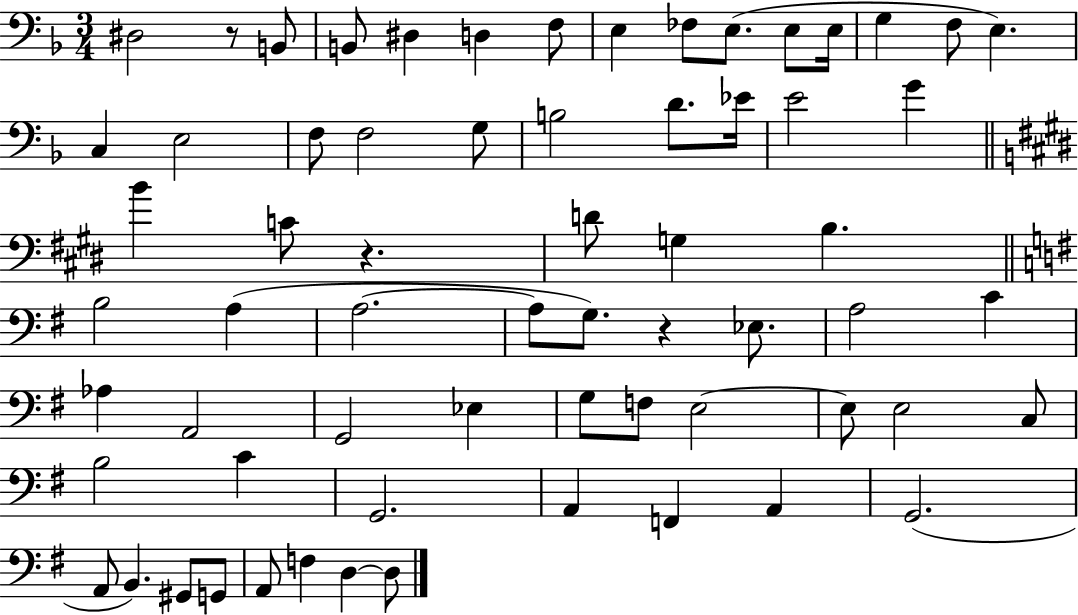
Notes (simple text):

D#3/h R/e B2/e B2/e D#3/q D3/q F3/e E3/q Fb3/e E3/e. E3/e E3/s G3/q F3/e E3/q. C3/q E3/h F3/e F3/h G3/e B3/h D4/e. Eb4/s E4/h G4/q B4/q C4/e R/q. D4/e G3/q B3/q. B3/h A3/q A3/h. A3/e G3/e. R/q Eb3/e. A3/h C4/q Ab3/q A2/h G2/h Eb3/q G3/e F3/e E3/h E3/e E3/h C3/e B3/h C4/q G2/h. A2/q F2/q A2/q G2/h. A2/e B2/q. G#2/e G2/e A2/e F3/q D3/q D3/e